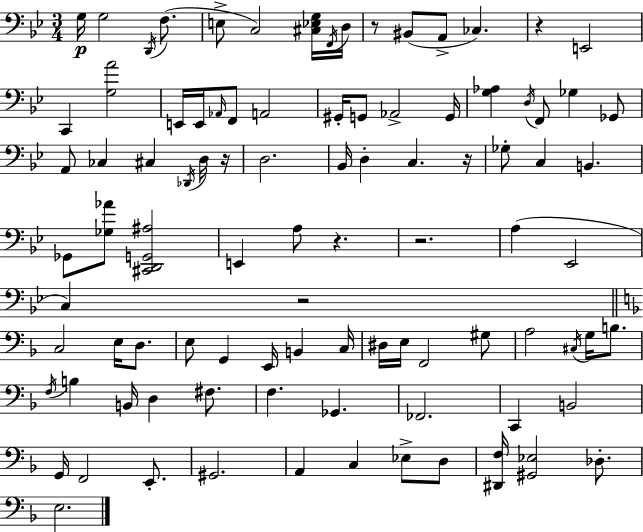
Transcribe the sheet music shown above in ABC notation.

X:1
T:
M:3/4
L:1/8
K:Gm clef=bass
!p!G,/2 G,4 {/D,,/2} (F,3/2 | !accent!=E, C,4) [^C,_E,G,]/2 {/F,,/2} D,/2 | z (^B,, !accent!A,, _C,3) | z2 =E,,4 |
C,,2 [G,A]4 | =E,,/2 =E,,/2 {_A,,/2} F,, =A,,4 | .^G,,/2 =G,, !accent!_A,,4 =G,,/2 | [G,_A,]2 {/D,/2} F,, _G,2 _G,, |
A,, _C,2 ^C,2 {/_D,,/2} =D,/2 z/2 | D,6 | B,,/2 .D,2 C,3 z/2 | ._G, C,2 =B,,3 |
_G,, [_G,_A] [^C,,D,,=G,,^A,]4 | =E,,2 A, z3 | z6 | (A,2 E,,4 |
C,2) z4 ||
K:F clef=bass
C,4 E,/2 D,3/2 | E, G,,2 E,,/2 =B,,2 C,/2 | ^D,/2 E,/2 F,,4 ^G, | A,4 {/^C,/2} G,/2 =B,3/2 |
{/F,/2} =B,2 =B,,/2 D,2 ^F,3/2 | F,3 _G,,3 | _F,,6 | C,,2 =B,,4 |
G,,/2 F,,4 .E,,3/2 | ^G,,6 | A,,2 C,2 !accent!_E, D, | [^D,,F,]/2 [^G,,_E,]4 ._D,3/2 |
E,6 |]